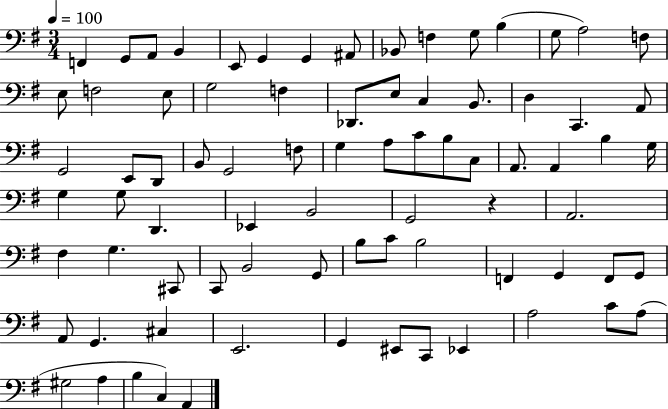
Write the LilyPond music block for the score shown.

{
  \clef bass
  \numericTimeSignature
  \time 3/4
  \key g \major
  \tempo 4 = 100
  f,4 g,8 a,8 b,4 | e,8 g,4 g,4 ais,8 | bes,8 f4 g8 b4( | g8 a2) f8 | \break e8 f2 e8 | g2 f4 | des,8. e8 c4 b,8. | d4 c,4. a,8 | \break g,2 e,8 d,8 | b,8 g,2 f8 | g4 a8 c'8 b8 c8 | a,8. a,4 b4 g16 | \break g4 g8 d,4. | ees,4 b,2 | g,2 r4 | a,2. | \break fis4 g4. cis,8 | c,8 b,2 g,8 | b8 c'8 b2 | f,4 g,4 f,8 g,8 | \break a,8 g,4. cis4 | e,2. | g,4 eis,8 c,8 ees,4 | a2 c'8 a8( | \break gis2 a4 | b4 c4) a,4 | \bar "|."
}